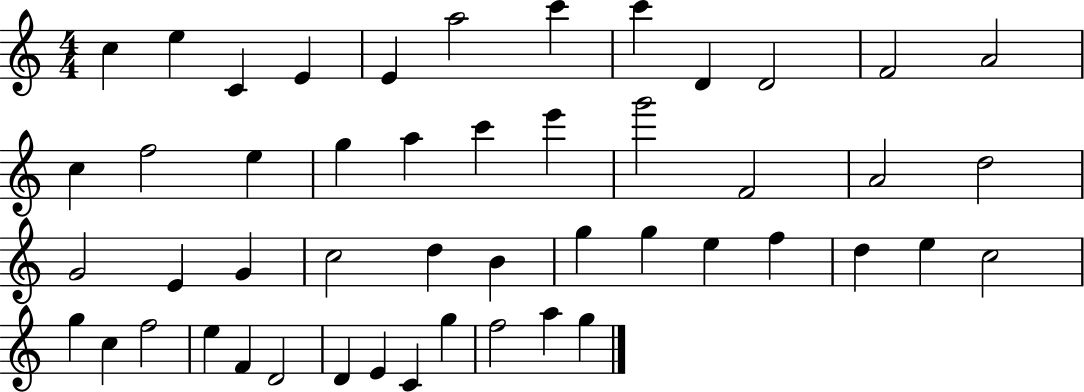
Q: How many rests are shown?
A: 0